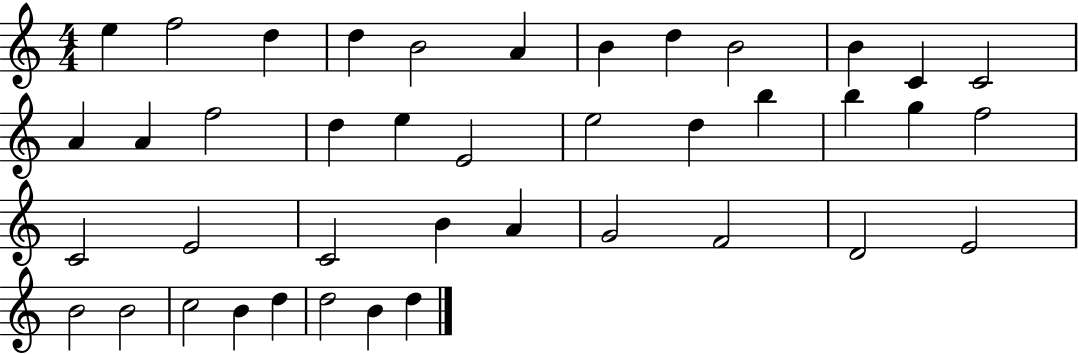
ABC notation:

X:1
T:
M:4/4
L:1/8
K:C
e2 f4 d2 | d2 B4 A2 | B2 d2 B4 | B2 C2 C4 |
A2 A2 f4 | d2 e2 E4 | e4 d2 b2 | b2 g2 f4 |
C4 E4 | C4 B2 A2 | G4 F4 | D4 E4 |
B4 B4 | c4 B2 d2 | d4 B2 d2 |]